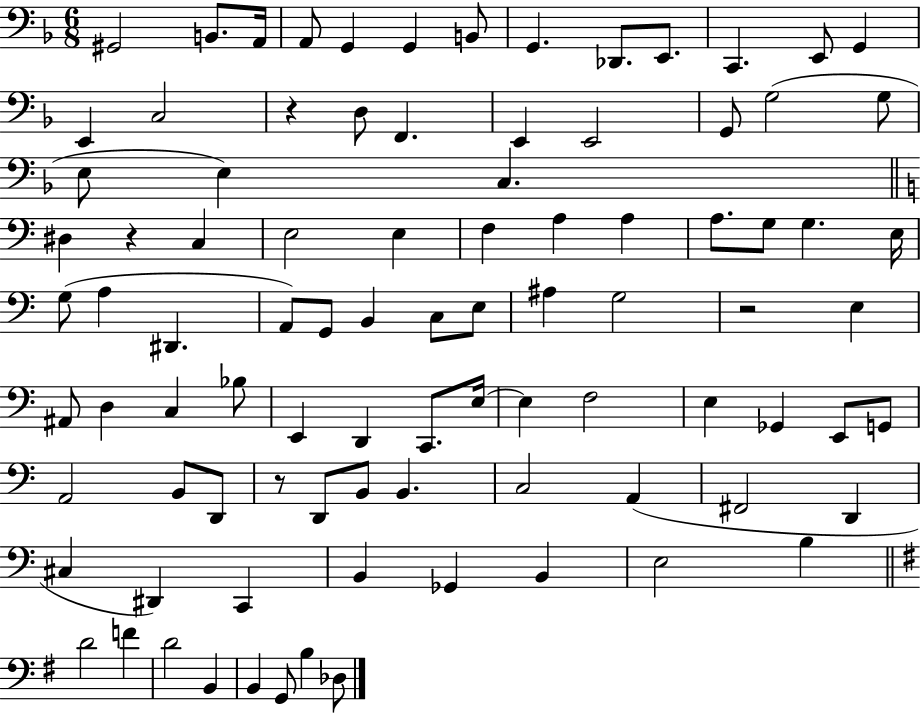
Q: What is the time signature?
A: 6/8